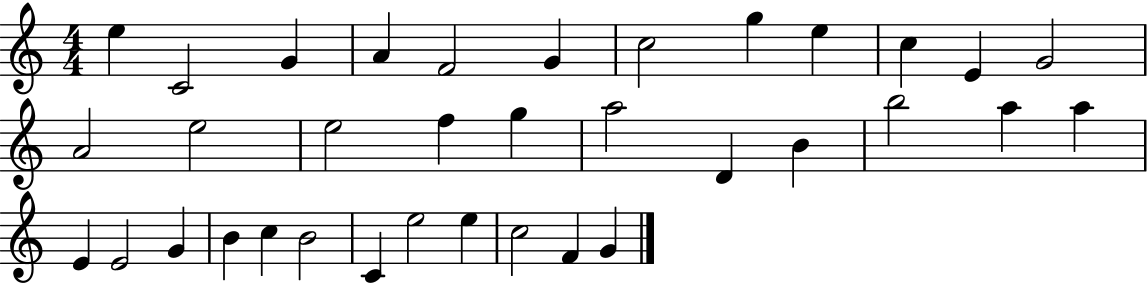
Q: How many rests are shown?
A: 0